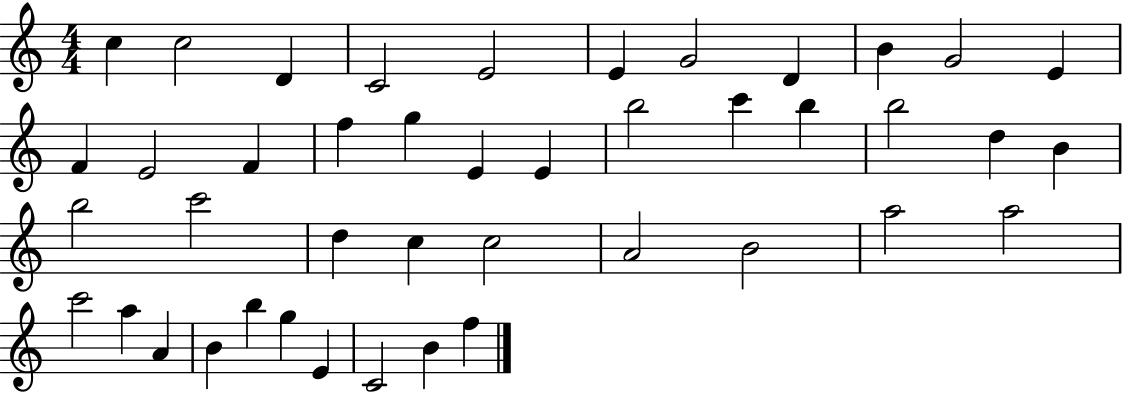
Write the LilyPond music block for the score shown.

{
  \clef treble
  \numericTimeSignature
  \time 4/4
  \key c \major
  c''4 c''2 d'4 | c'2 e'2 | e'4 g'2 d'4 | b'4 g'2 e'4 | \break f'4 e'2 f'4 | f''4 g''4 e'4 e'4 | b''2 c'''4 b''4 | b''2 d''4 b'4 | \break b''2 c'''2 | d''4 c''4 c''2 | a'2 b'2 | a''2 a''2 | \break c'''2 a''4 a'4 | b'4 b''4 g''4 e'4 | c'2 b'4 f''4 | \bar "|."
}